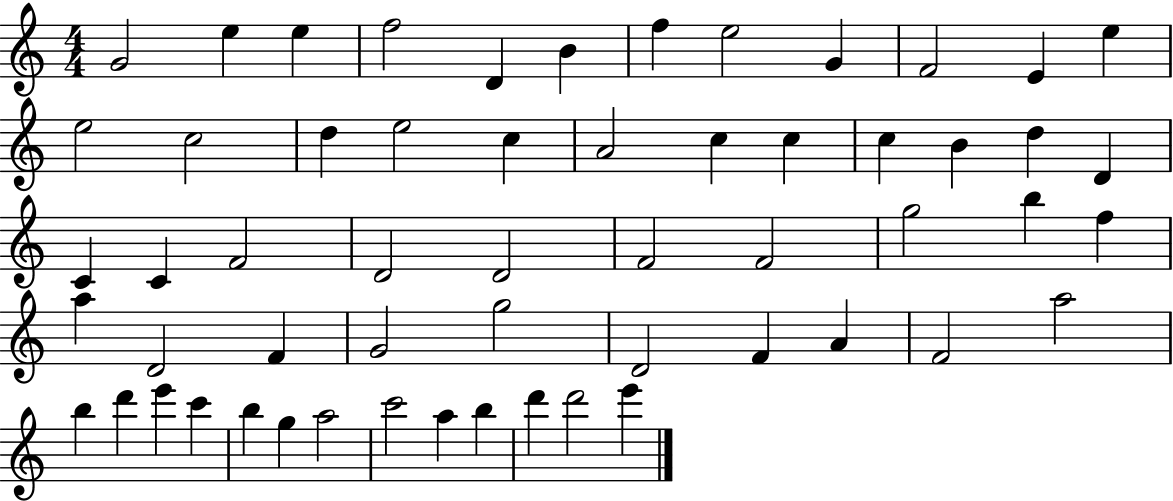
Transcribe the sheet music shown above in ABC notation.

X:1
T:
M:4/4
L:1/8
K:C
G4 e2 e2 | f4 D2 B2 | f2 e4 G2 | F4 E2 e2 |
e4 c4 | d2 e4 c2 | A4 c2 c2 | c2 B2 d2 D2 |
C2 C2 F4 | D4 D4 | F4 F4 | g4 b2 f2 |
a2 D4 F2 | G4 g4 | D4 F2 A2 | F4 a4 |
b2 d'2 e'2 c'2 | b2 g2 a4 | c'4 a2 b2 | d'2 d'4 e'2 |]